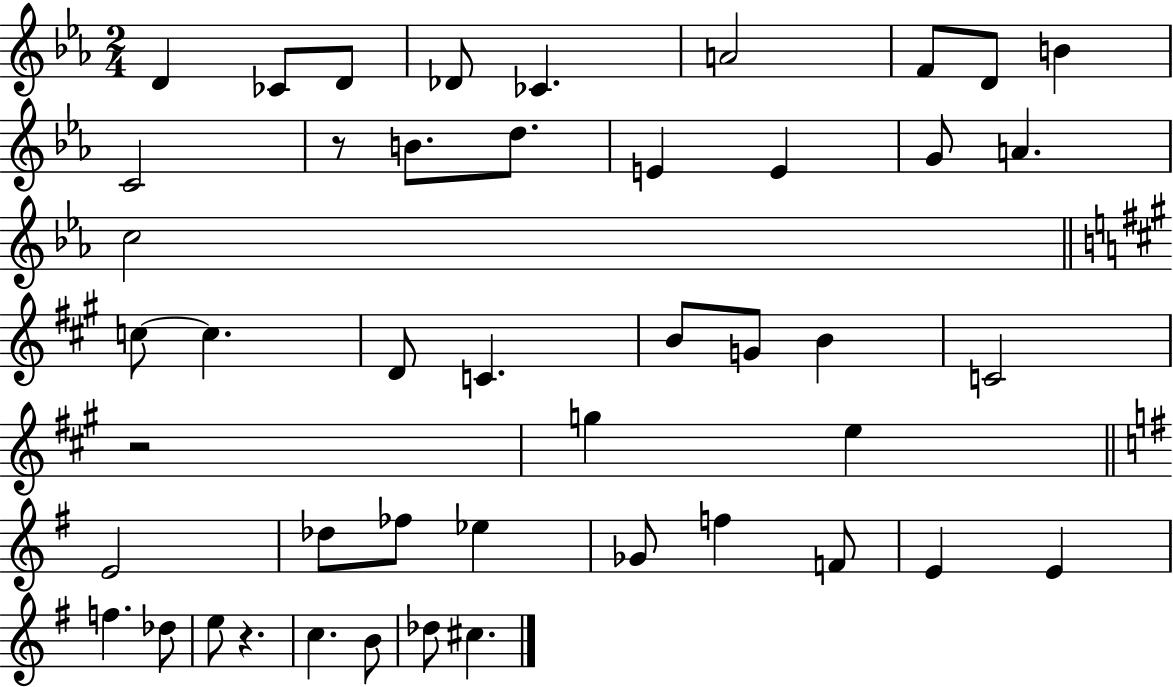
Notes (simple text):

D4/q Cb4/e D4/e Db4/e Cb4/q. A4/h F4/e D4/e B4/q C4/h R/e B4/e. D5/e. E4/q E4/q G4/e A4/q. C5/h C5/e C5/q. D4/e C4/q. B4/e G4/e B4/q C4/h R/h G5/q E5/q E4/h Db5/e Fb5/e Eb5/q Gb4/e F5/q F4/e E4/q E4/q F5/q. Db5/e E5/e R/q. C5/q. B4/e Db5/e C#5/q.